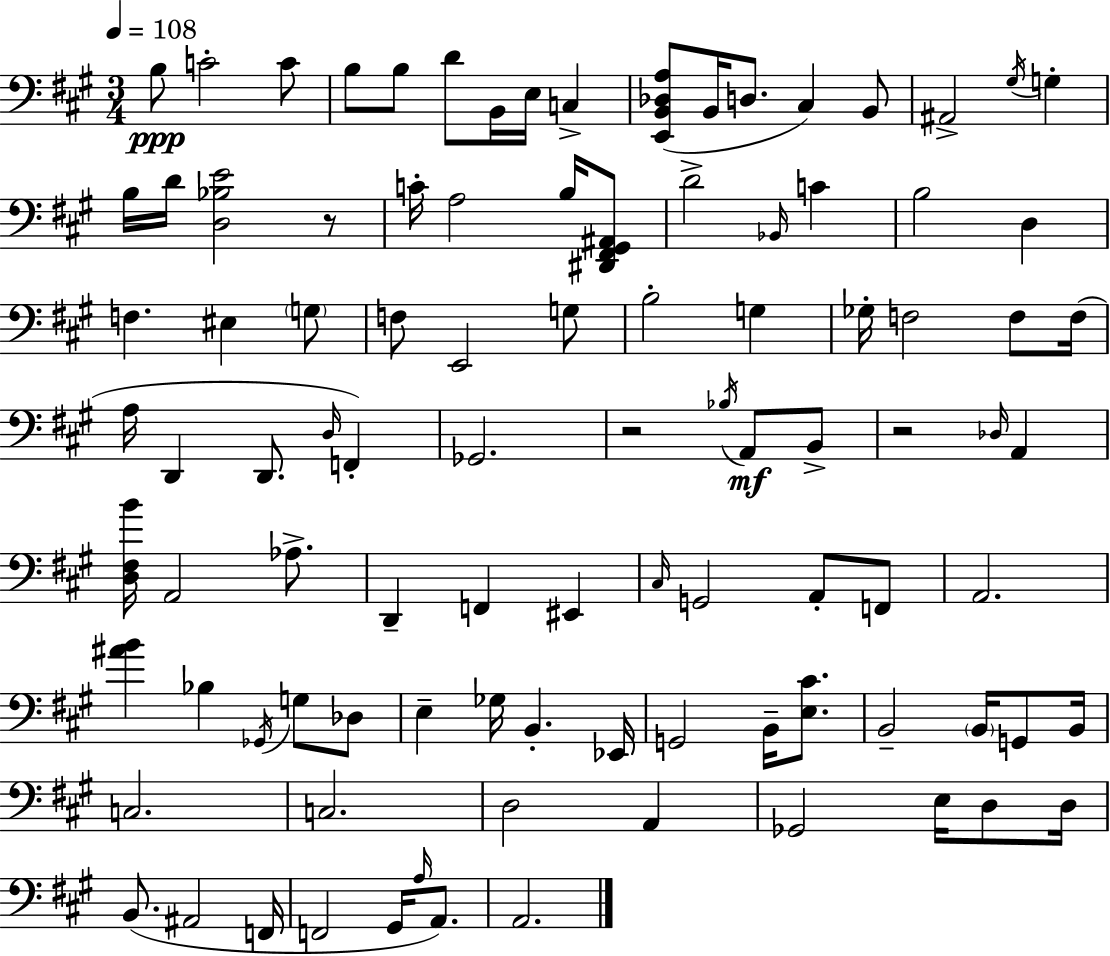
{
  \clef bass
  \numericTimeSignature
  \time 3/4
  \key a \major
  \tempo 4 = 108
  b8\ppp c'2-. c'8 | b8 b8 d'8 b,16 e16 c4-> | <e, b, des a>8( b,16 d8. cis4) b,8 | ais,2-> \acciaccatura { gis16 } g4-. | \break b16 d'16 <d bes e'>2 r8 | c'16-. a2 b16 <dis, fis, gis, ais,>8 | d'2-> \grace { bes,16 } c'4 | b2 d4 | \break f4. eis4 \parenthesize g8 | f8 e,2 g8 | b2-. g4 | ges16-. f2 f8 f16( | \break a16 d,4 d,8. \grace { d16 } f,4-.) | ges,2. | r2 \acciaccatura { bes16 }\mf a,8 b,8-> | r2 \grace { des16 } a,4 | \break <d fis b'>16 a,2 aes8.-> | d,4-- f,4 eis,4 | \grace { cis16 } g,2 a,8-. f,8 | a,2. | \break <ais' b'>4 bes4 \acciaccatura { ges,16 } g8 des8 | e4-- ges16 b,4.-. ees,16 | g,2 b,16-- <e cis'>8. | b,2-- \parenthesize b,16 g,8 b,16 | \break c2. | c2. | d2 a,4 | ges,2 e16 d8 d16 | \break b,8.( ais,2 f,16 | f,2 gis,16 \grace { a16 }) a,8. | a,2. | \bar "|."
}